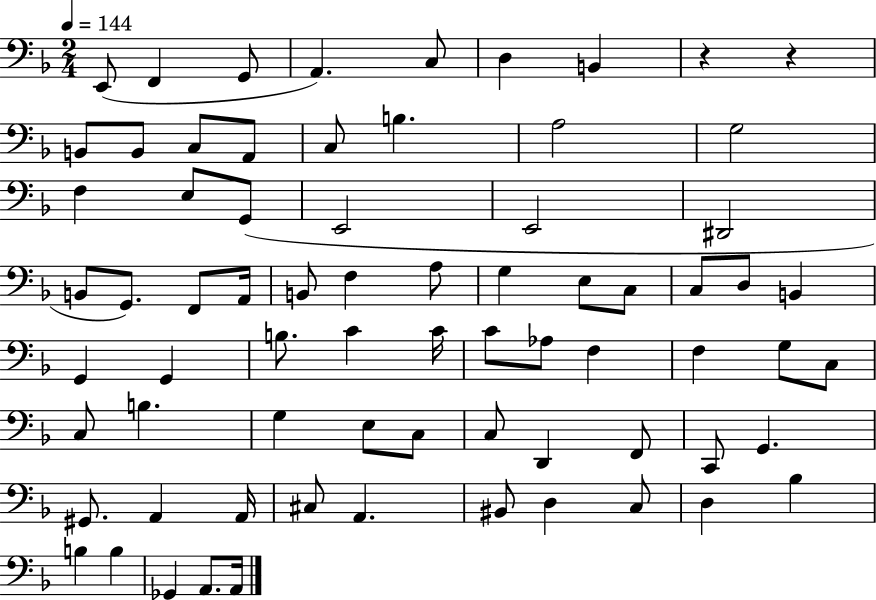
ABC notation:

X:1
T:
M:2/4
L:1/8
Q:1/4=144
K:F clef=bass
(E,, F,,2 G,, | A,,3) C, | D,2 =B,,2 | z2 z2 |
=B,, =B,, C, A,, | C, =B,3 | A,4 | G,4 |
F,2 E, (G,, | E,,4 | E,,4 | ^D,,4 |
=B,, G,,3/2) F,, A,,/2 | =B,, F,2 A, | G,2 E, C, | C, D, =B,,2 |
G,,2 G,,2 | =B,3/2 C2 C/2 | C _A, F,2 | F,2 G, C, |
C, =B,3 | G,2 E, C, | C, D,,2 F,, | C,, G,,3 |
^G,,3/2 A,,2 A,,/2 | ^C, A,,3 | ^B,, D,2 C, | D,2 B,2 |
=B,2 =B,2 | _G,,2 A,,3/2 A,,/2 |]